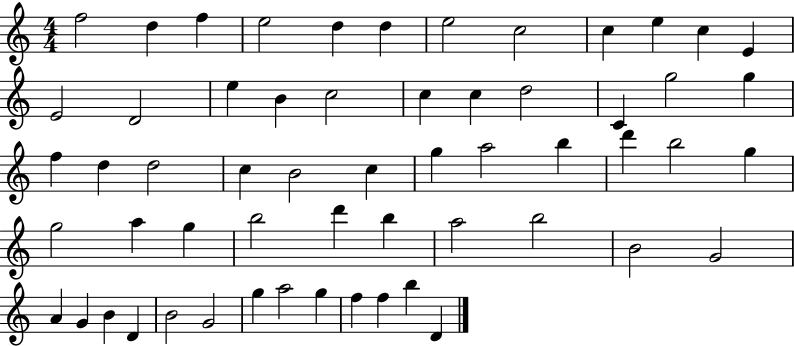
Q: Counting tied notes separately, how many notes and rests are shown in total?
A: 58